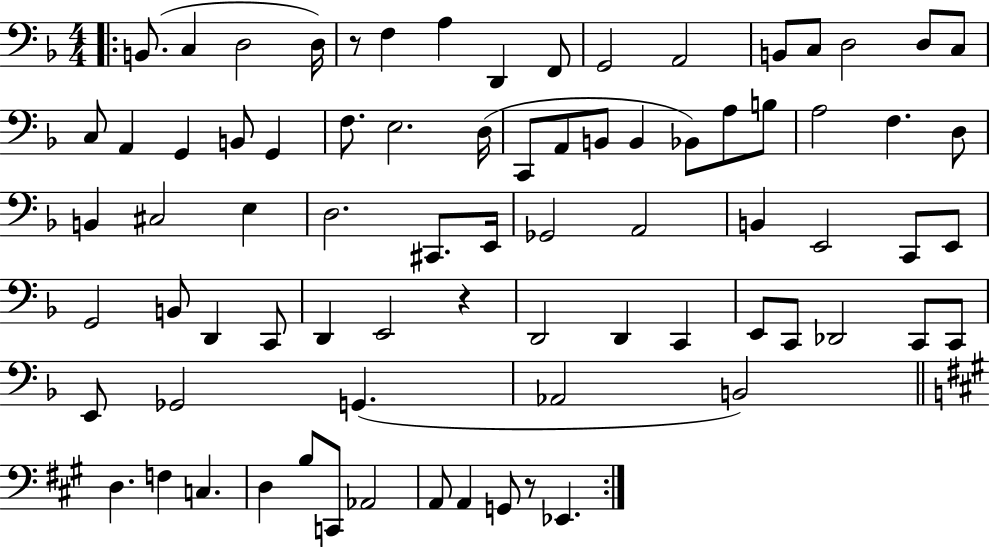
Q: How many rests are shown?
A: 3